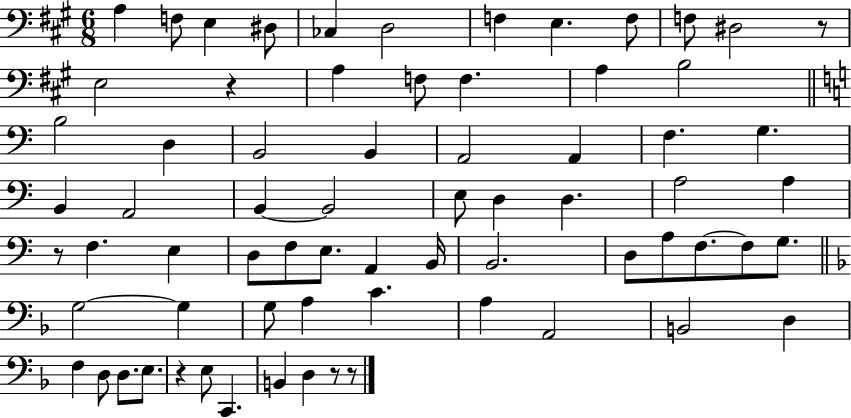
X:1
T:
M:6/8
L:1/8
K:A clef=bass
A,2 =F, E,2 ^D, | _C,2 D,4 | =F,2 E,3 =F, | =F, ^D,4 z |
E,4 z2 | A,2 =F, =F,3 | A,2 B,4 ||
K:C clef=bass
B,4 D,2 | B,,4 B,,2 | A,,4 A,,2 | F,3 G,3 |
B,,2 A,,4 | B,,2- B,,4 | E, D,2 D,3 | A,4 A,2 |
z F,3 E,2 | D, F, E,3/2 A,,2 B,,/2 | B,,6 | D, A, F,3/2- F, G,3/2 ||
K:Dm clef=bass
G,4- G,2 | G, A,2 C3 | A,2 A,,4 | =B,,4 D,2 |
F,2 D, D,3/2 E,3/2 | z2 E, C,,3 | =B,,2 D,2 z z |]